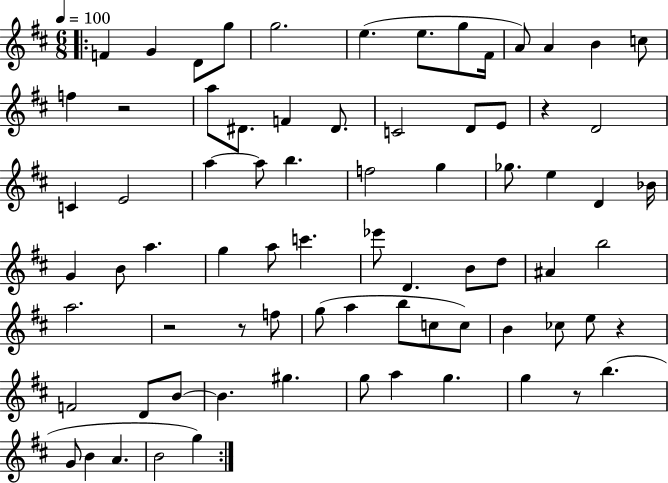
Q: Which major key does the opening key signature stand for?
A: D major